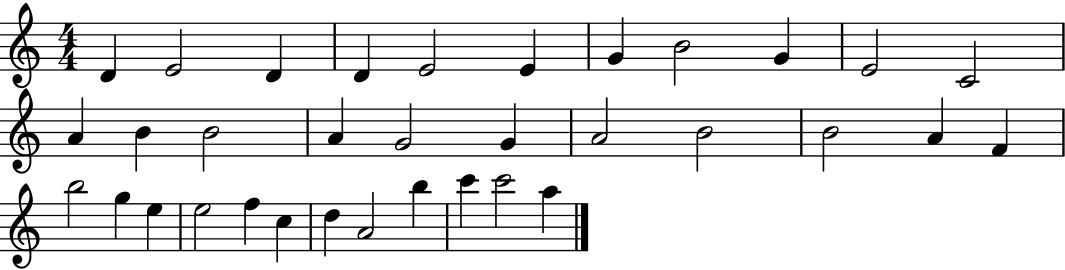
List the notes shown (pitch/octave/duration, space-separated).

D4/q E4/h D4/q D4/q E4/h E4/q G4/q B4/h G4/q E4/h C4/h A4/q B4/q B4/h A4/q G4/h G4/q A4/h B4/h B4/h A4/q F4/q B5/h G5/q E5/q E5/h F5/q C5/q D5/q A4/h B5/q C6/q C6/h A5/q